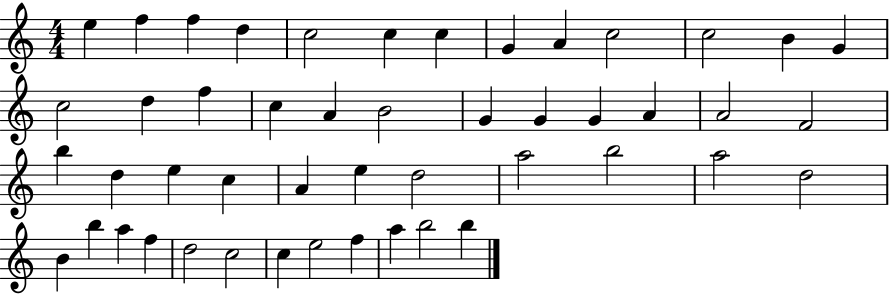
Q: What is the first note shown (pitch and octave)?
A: E5